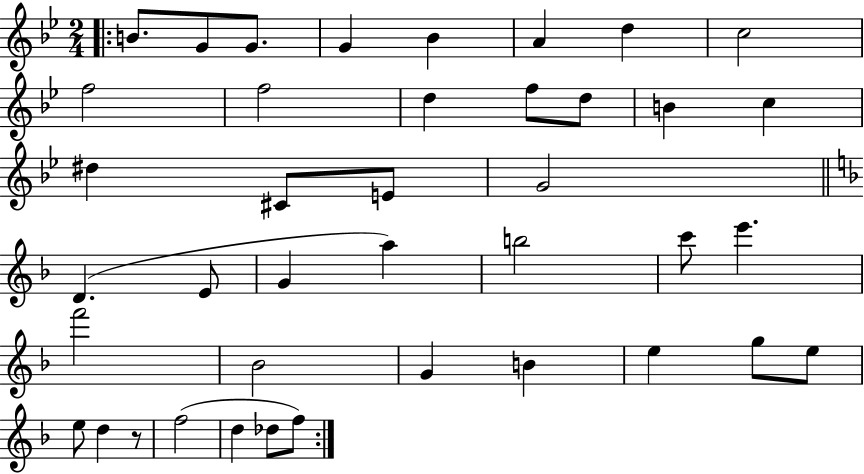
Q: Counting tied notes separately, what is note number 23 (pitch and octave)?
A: A5